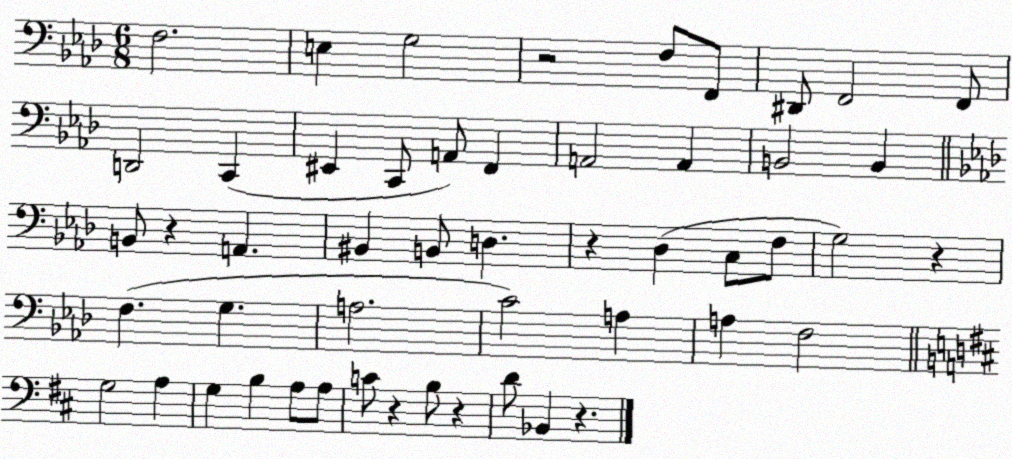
X:1
T:
M:6/8
L:1/8
K:Ab clef=bass
F,6 | =E,2 G,4 | z4 F, F,, | ^D,, F,,4 F,, |
=D,,4 (C,,2 | ^E,,2 C,, =A,,) F,,2 | =A,,4 =A,,2 | =B,,4 =B,,2 ||
K:Ab clef=bass
=B,, z2 =A,,3 | ^B,,2 =B,, =D,3 | z2 (D,2 C, F, | G,4) z2 |
(F,3 G,3 | =A,6 | C4) =A,2 | =A,2 F,4 ||
K:Bm clef=bass
G,4 A,2 | G,2 B,2 A, A, | =C z2 B, z2 | D _B,,2 z3 |]